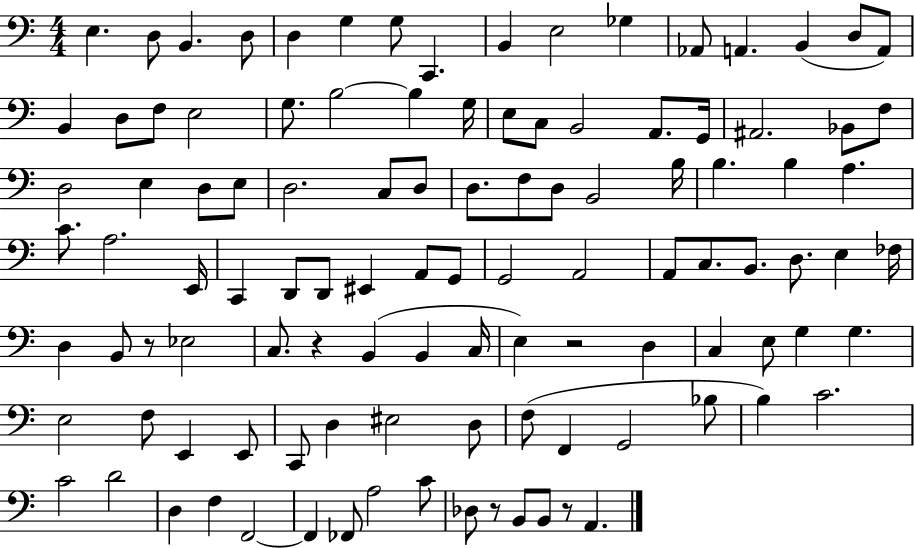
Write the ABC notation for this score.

X:1
T:
M:4/4
L:1/8
K:C clef=bass
E,3 D, B,,3 D, | D,2 G,2 G, C,,3 | B,,2 E,4 _G,2 | _A,, =A,,3 (B,,2 D, =A,,) |
B,,2 D, F, E,4 | G,3/2 B,4- B,2 G,/2 | E, C, B,,4 A,,3/2 G,,/2 | ^A,,6 _B,, F, |
D,4 E,2 D, E, | D,6 C, D, | D,3/2 F, D, B,,4 B,/2 | B,3 B,2 A,3 |
C3/2 A,6 E,,/2 | C,,2 D,, D,, ^E,,2 A,, G,, | G,,4 A,,4 | A,, C,3/2 B,,3/2 D,3/2 E,2 _F,/2 |
D,2 B,, z _E,4 | C,3/2 z2 (B,,2 B,,2 C,/2 | E,2) z4 D,2 | C,2 E, G,2 G,3 |
E,4 F, E,,2 E,, | C,, D,2 ^E,4 D, | (F, F,,2 G,,4 _B, | B,2) C6 |
C4 D4 | D,2 F,2 F,,4- | F,,2 _F,, A,4 C | _D, z B,, B,, z A,,3 |]